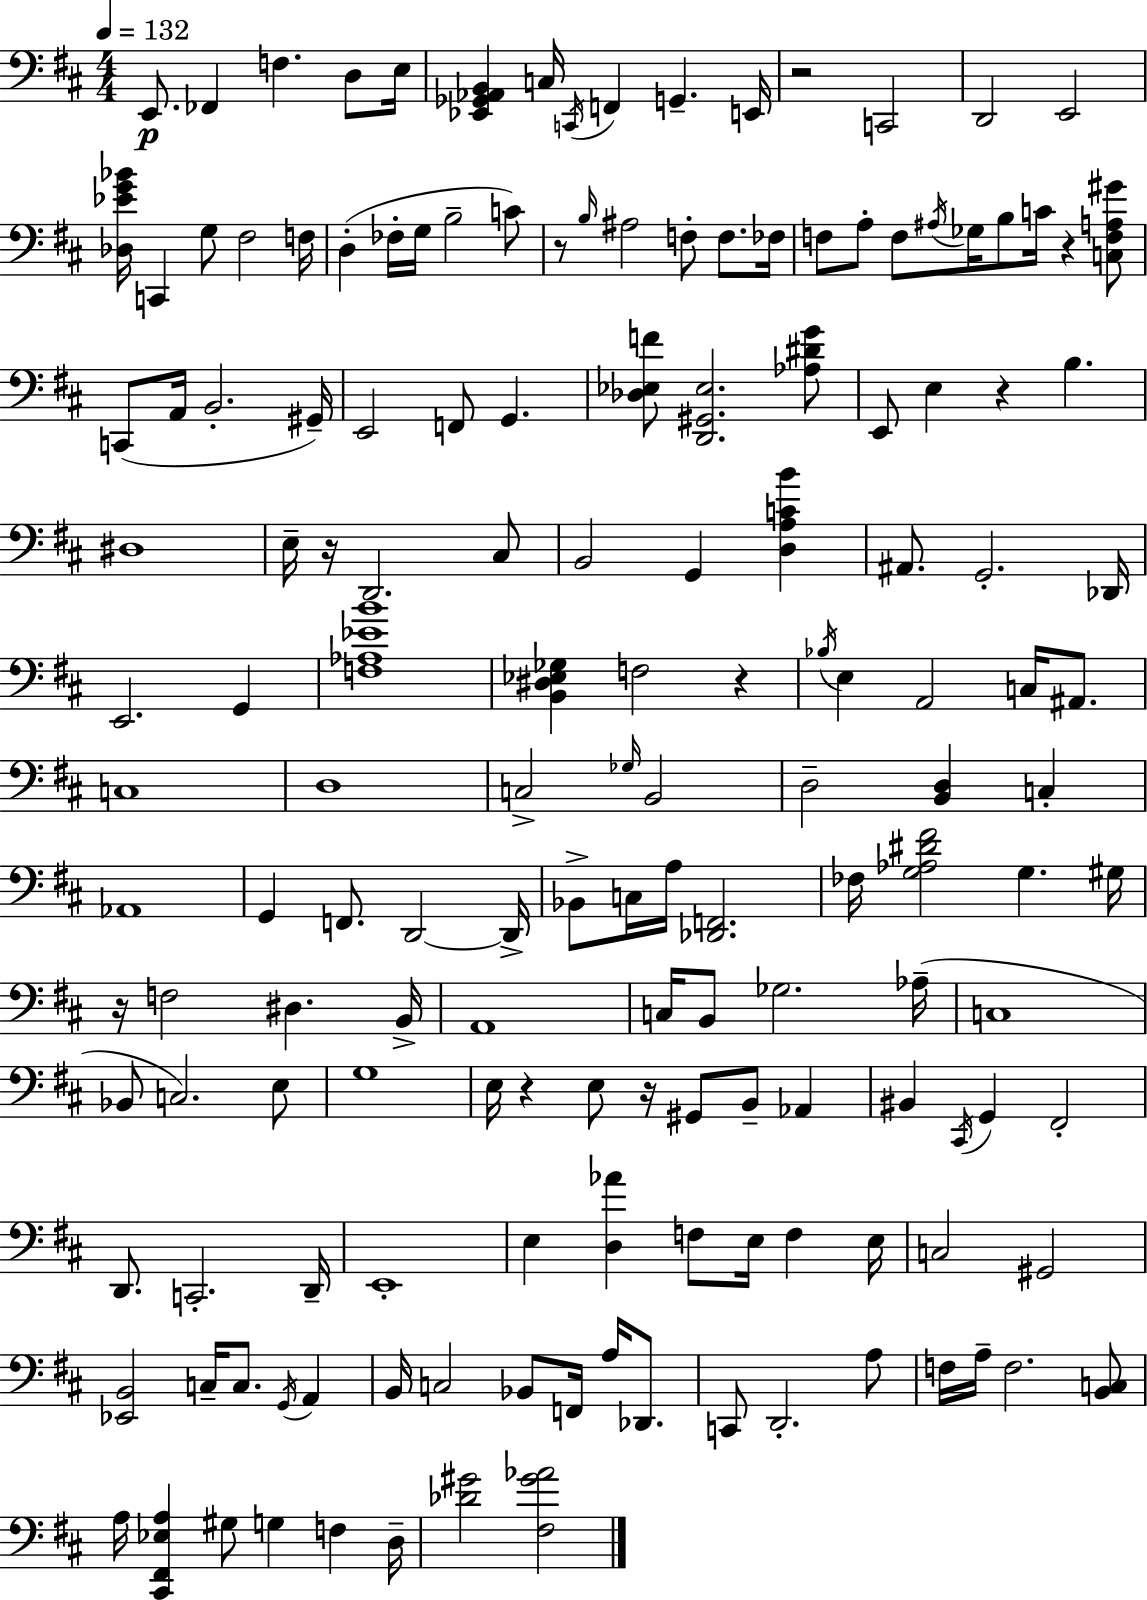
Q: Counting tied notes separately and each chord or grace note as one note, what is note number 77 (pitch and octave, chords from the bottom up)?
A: [B2,D3]